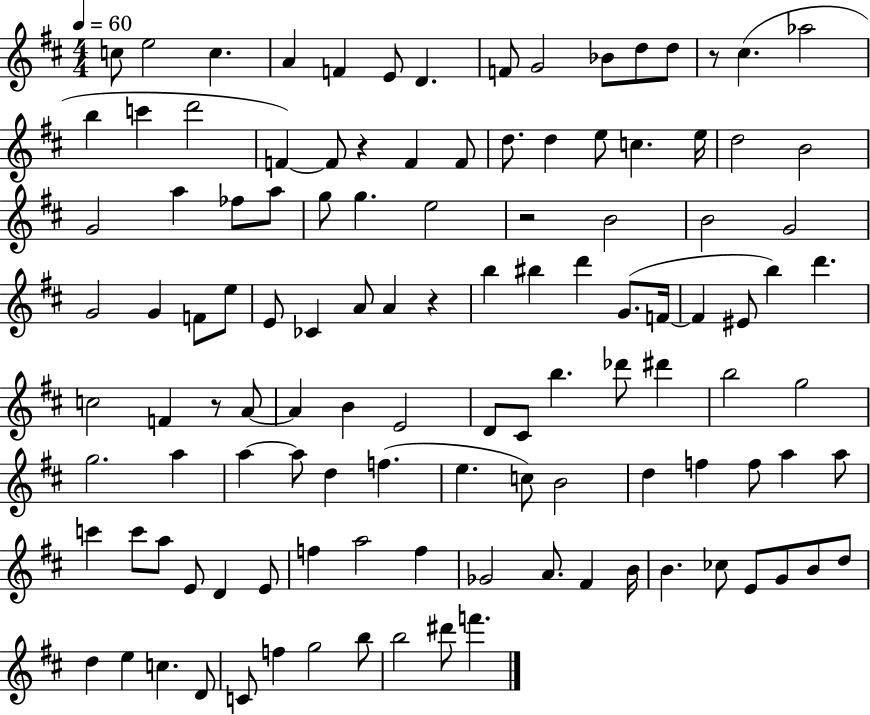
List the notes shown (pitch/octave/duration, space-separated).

C5/e E5/h C5/q. A4/q F4/q E4/e D4/q. F4/e G4/h Bb4/e D5/e D5/e R/e C#5/q. Ab5/h B5/q C6/q D6/h F4/q F4/e R/q F4/q F4/e D5/e. D5/q E5/e C5/q. E5/s D5/h B4/h G4/h A5/q Fb5/e A5/e G5/e G5/q. E5/h R/h B4/h B4/h G4/h G4/h G4/q F4/e E5/e E4/e Cb4/q A4/e A4/q R/q B5/q B#5/q D6/q G4/e. F4/s F4/q E#4/e B5/q D6/q. C5/h F4/q R/e A4/e A4/q B4/q E4/h D4/e C#4/e B5/q. Db6/e D#6/q B5/h G5/h G5/h. A5/q A5/q A5/e D5/q F5/q. E5/q. C5/e B4/h D5/q F5/q F5/e A5/q A5/e C6/q C6/e A5/e E4/e D4/q E4/e F5/q A5/h F5/q Gb4/h A4/e. F#4/q B4/s B4/q. Cb5/e E4/e G4/e B4/e D5/e D5/q E5/q C5/q. D4/e C4/e F5/q G5/h B5/e B5/h D#6/e F6/q.